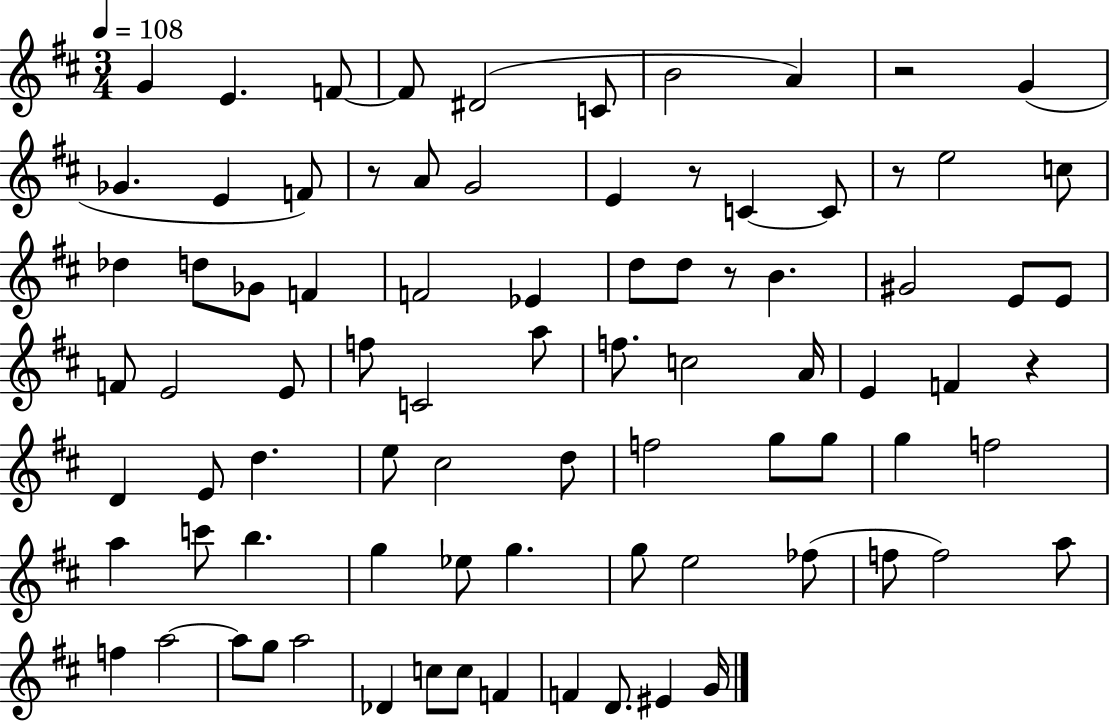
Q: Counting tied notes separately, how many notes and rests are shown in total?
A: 84